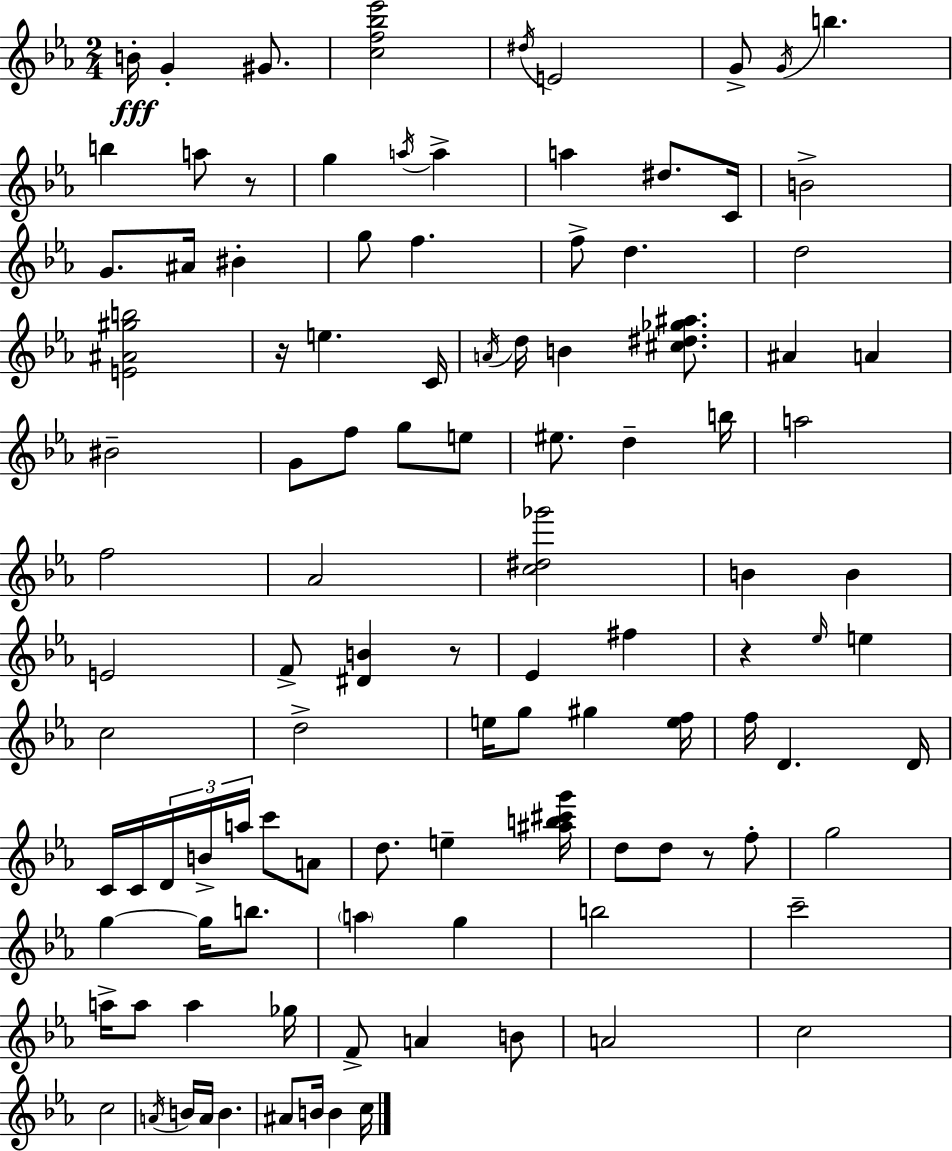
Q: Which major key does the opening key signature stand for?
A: Eb major